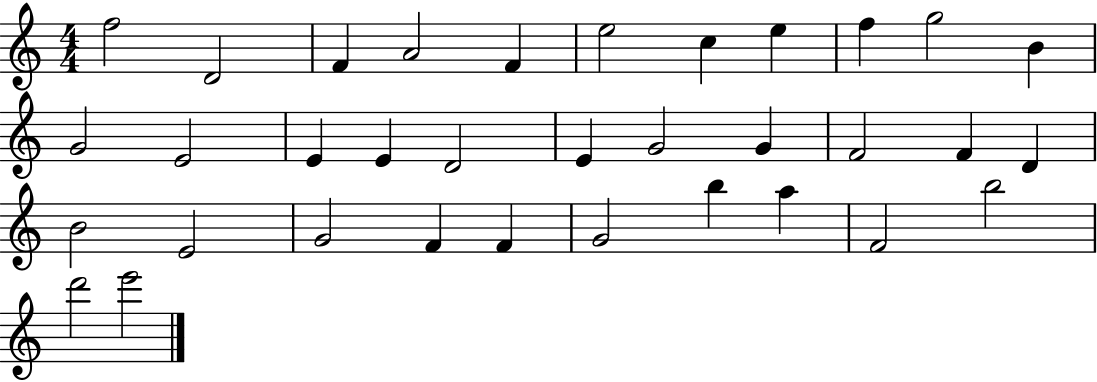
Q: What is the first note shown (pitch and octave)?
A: F5